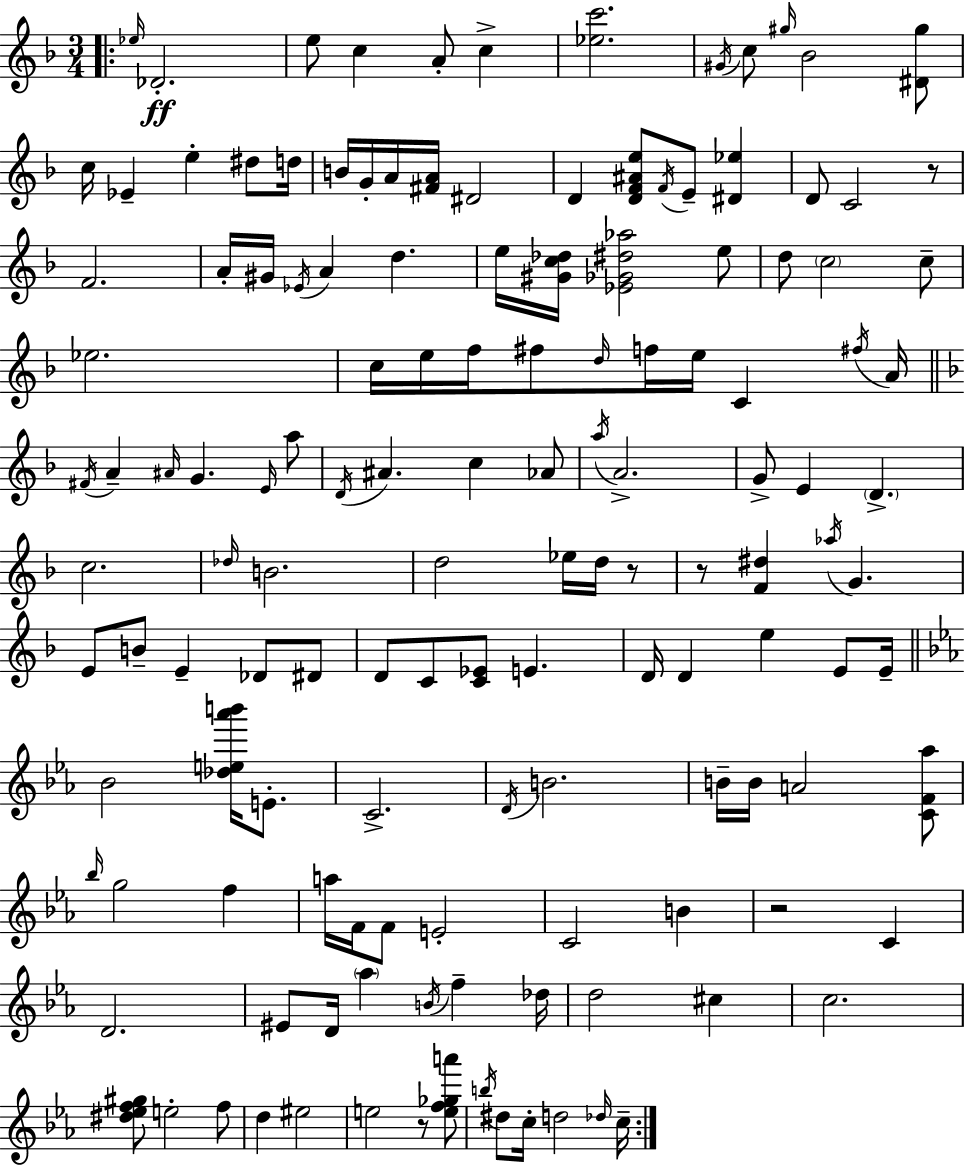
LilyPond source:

{
  \clef treble
  \numericTimeSignature
  \time 3/4
  \key f \major
  \repeat volta 2 { \bar ".|:" \grace { ees''16 }\ff des'2.-. | e''8 c''4 a'8-. c''4-> | <ees'' c'''>2. | \acciaccatura { gis'16 } c''8 \grace { gis''16 } bes'2 <dis' gis''>8 | \break c''16 ees'4-- e''4-. dis''8 d''16 | b'16 g'16-. a'16 <fis' a'>16 dis'2 | d'4 <d' f' ais' e''>8 \acciaccatura { f'16 } e'8-- <dis' ees''>4 | d'8 c'2 r8 | \break f'2. | a'16-. gis'16 \acciaccatura { ees'16 } a'4 d''4. | e''16 <gis' c'' des''>16 <ees' ges' dis'' aes''>2 e''8 | d''8 \parenthesize c''2 c''8-- | \break ees''2. | c''16 e''16 f''16 fis''8 \grace { d''16 } f''16 e''16 c'4 \acciaccatura { fis''16 } a'16 | \bar "||" \break \key f \major \acciaccatura { fis'16 } a'4-- \grace { ais'16 } g'4. \grace { e'16 } a''8 | \acciaccatura { d'16 } ais'4. c''4 aes'8 | \acciaccatura { a''16 } a'2.-> | g'8-> e'4 \parenthesize d'4.-> | \break c''2. | \grace { des''16 } b'2. | d''2 ees''16 d''16 r8 | r8 <f' dis''>4 \acciaccatura { aes''16 } g'4. | \break e'8 b'8-- e'4-- des'8 dis'8 | d'8 c'8 <c' ees'>8 e'4. | d'16 d'4 e''4 e'8 e'16-- | \bar "||" \break \key c \minor bes'2 <des'' e'' aes''' b'''>16 e'8.-. | c'2.-> | \acciaccatura { d'16 } b'2. | b'16-- b'16 a'2 <c' f' aes''>8 | \break \grace { bes''16 } g''2 f''4 | a''16 f'16 f'8 e'2-. | c'2 b'4 | r2 c'4 | \break d'2. | eis'8 d'16 \parenthesize aes''4 \acciaccatura { b'16 } f''4-- des''16 | d''2 cis''4 | c''2. | \break <dis'' ees'' f'' gis''>8 e''2-. f''8 | d''4 eis''2 | e''2 r8 <e'' f'' ges'' a'''>8 | \acciaccatura { b''16 } dis''8 c''16-. d''2 \grace { des''16 } c''16-- | \break }
}